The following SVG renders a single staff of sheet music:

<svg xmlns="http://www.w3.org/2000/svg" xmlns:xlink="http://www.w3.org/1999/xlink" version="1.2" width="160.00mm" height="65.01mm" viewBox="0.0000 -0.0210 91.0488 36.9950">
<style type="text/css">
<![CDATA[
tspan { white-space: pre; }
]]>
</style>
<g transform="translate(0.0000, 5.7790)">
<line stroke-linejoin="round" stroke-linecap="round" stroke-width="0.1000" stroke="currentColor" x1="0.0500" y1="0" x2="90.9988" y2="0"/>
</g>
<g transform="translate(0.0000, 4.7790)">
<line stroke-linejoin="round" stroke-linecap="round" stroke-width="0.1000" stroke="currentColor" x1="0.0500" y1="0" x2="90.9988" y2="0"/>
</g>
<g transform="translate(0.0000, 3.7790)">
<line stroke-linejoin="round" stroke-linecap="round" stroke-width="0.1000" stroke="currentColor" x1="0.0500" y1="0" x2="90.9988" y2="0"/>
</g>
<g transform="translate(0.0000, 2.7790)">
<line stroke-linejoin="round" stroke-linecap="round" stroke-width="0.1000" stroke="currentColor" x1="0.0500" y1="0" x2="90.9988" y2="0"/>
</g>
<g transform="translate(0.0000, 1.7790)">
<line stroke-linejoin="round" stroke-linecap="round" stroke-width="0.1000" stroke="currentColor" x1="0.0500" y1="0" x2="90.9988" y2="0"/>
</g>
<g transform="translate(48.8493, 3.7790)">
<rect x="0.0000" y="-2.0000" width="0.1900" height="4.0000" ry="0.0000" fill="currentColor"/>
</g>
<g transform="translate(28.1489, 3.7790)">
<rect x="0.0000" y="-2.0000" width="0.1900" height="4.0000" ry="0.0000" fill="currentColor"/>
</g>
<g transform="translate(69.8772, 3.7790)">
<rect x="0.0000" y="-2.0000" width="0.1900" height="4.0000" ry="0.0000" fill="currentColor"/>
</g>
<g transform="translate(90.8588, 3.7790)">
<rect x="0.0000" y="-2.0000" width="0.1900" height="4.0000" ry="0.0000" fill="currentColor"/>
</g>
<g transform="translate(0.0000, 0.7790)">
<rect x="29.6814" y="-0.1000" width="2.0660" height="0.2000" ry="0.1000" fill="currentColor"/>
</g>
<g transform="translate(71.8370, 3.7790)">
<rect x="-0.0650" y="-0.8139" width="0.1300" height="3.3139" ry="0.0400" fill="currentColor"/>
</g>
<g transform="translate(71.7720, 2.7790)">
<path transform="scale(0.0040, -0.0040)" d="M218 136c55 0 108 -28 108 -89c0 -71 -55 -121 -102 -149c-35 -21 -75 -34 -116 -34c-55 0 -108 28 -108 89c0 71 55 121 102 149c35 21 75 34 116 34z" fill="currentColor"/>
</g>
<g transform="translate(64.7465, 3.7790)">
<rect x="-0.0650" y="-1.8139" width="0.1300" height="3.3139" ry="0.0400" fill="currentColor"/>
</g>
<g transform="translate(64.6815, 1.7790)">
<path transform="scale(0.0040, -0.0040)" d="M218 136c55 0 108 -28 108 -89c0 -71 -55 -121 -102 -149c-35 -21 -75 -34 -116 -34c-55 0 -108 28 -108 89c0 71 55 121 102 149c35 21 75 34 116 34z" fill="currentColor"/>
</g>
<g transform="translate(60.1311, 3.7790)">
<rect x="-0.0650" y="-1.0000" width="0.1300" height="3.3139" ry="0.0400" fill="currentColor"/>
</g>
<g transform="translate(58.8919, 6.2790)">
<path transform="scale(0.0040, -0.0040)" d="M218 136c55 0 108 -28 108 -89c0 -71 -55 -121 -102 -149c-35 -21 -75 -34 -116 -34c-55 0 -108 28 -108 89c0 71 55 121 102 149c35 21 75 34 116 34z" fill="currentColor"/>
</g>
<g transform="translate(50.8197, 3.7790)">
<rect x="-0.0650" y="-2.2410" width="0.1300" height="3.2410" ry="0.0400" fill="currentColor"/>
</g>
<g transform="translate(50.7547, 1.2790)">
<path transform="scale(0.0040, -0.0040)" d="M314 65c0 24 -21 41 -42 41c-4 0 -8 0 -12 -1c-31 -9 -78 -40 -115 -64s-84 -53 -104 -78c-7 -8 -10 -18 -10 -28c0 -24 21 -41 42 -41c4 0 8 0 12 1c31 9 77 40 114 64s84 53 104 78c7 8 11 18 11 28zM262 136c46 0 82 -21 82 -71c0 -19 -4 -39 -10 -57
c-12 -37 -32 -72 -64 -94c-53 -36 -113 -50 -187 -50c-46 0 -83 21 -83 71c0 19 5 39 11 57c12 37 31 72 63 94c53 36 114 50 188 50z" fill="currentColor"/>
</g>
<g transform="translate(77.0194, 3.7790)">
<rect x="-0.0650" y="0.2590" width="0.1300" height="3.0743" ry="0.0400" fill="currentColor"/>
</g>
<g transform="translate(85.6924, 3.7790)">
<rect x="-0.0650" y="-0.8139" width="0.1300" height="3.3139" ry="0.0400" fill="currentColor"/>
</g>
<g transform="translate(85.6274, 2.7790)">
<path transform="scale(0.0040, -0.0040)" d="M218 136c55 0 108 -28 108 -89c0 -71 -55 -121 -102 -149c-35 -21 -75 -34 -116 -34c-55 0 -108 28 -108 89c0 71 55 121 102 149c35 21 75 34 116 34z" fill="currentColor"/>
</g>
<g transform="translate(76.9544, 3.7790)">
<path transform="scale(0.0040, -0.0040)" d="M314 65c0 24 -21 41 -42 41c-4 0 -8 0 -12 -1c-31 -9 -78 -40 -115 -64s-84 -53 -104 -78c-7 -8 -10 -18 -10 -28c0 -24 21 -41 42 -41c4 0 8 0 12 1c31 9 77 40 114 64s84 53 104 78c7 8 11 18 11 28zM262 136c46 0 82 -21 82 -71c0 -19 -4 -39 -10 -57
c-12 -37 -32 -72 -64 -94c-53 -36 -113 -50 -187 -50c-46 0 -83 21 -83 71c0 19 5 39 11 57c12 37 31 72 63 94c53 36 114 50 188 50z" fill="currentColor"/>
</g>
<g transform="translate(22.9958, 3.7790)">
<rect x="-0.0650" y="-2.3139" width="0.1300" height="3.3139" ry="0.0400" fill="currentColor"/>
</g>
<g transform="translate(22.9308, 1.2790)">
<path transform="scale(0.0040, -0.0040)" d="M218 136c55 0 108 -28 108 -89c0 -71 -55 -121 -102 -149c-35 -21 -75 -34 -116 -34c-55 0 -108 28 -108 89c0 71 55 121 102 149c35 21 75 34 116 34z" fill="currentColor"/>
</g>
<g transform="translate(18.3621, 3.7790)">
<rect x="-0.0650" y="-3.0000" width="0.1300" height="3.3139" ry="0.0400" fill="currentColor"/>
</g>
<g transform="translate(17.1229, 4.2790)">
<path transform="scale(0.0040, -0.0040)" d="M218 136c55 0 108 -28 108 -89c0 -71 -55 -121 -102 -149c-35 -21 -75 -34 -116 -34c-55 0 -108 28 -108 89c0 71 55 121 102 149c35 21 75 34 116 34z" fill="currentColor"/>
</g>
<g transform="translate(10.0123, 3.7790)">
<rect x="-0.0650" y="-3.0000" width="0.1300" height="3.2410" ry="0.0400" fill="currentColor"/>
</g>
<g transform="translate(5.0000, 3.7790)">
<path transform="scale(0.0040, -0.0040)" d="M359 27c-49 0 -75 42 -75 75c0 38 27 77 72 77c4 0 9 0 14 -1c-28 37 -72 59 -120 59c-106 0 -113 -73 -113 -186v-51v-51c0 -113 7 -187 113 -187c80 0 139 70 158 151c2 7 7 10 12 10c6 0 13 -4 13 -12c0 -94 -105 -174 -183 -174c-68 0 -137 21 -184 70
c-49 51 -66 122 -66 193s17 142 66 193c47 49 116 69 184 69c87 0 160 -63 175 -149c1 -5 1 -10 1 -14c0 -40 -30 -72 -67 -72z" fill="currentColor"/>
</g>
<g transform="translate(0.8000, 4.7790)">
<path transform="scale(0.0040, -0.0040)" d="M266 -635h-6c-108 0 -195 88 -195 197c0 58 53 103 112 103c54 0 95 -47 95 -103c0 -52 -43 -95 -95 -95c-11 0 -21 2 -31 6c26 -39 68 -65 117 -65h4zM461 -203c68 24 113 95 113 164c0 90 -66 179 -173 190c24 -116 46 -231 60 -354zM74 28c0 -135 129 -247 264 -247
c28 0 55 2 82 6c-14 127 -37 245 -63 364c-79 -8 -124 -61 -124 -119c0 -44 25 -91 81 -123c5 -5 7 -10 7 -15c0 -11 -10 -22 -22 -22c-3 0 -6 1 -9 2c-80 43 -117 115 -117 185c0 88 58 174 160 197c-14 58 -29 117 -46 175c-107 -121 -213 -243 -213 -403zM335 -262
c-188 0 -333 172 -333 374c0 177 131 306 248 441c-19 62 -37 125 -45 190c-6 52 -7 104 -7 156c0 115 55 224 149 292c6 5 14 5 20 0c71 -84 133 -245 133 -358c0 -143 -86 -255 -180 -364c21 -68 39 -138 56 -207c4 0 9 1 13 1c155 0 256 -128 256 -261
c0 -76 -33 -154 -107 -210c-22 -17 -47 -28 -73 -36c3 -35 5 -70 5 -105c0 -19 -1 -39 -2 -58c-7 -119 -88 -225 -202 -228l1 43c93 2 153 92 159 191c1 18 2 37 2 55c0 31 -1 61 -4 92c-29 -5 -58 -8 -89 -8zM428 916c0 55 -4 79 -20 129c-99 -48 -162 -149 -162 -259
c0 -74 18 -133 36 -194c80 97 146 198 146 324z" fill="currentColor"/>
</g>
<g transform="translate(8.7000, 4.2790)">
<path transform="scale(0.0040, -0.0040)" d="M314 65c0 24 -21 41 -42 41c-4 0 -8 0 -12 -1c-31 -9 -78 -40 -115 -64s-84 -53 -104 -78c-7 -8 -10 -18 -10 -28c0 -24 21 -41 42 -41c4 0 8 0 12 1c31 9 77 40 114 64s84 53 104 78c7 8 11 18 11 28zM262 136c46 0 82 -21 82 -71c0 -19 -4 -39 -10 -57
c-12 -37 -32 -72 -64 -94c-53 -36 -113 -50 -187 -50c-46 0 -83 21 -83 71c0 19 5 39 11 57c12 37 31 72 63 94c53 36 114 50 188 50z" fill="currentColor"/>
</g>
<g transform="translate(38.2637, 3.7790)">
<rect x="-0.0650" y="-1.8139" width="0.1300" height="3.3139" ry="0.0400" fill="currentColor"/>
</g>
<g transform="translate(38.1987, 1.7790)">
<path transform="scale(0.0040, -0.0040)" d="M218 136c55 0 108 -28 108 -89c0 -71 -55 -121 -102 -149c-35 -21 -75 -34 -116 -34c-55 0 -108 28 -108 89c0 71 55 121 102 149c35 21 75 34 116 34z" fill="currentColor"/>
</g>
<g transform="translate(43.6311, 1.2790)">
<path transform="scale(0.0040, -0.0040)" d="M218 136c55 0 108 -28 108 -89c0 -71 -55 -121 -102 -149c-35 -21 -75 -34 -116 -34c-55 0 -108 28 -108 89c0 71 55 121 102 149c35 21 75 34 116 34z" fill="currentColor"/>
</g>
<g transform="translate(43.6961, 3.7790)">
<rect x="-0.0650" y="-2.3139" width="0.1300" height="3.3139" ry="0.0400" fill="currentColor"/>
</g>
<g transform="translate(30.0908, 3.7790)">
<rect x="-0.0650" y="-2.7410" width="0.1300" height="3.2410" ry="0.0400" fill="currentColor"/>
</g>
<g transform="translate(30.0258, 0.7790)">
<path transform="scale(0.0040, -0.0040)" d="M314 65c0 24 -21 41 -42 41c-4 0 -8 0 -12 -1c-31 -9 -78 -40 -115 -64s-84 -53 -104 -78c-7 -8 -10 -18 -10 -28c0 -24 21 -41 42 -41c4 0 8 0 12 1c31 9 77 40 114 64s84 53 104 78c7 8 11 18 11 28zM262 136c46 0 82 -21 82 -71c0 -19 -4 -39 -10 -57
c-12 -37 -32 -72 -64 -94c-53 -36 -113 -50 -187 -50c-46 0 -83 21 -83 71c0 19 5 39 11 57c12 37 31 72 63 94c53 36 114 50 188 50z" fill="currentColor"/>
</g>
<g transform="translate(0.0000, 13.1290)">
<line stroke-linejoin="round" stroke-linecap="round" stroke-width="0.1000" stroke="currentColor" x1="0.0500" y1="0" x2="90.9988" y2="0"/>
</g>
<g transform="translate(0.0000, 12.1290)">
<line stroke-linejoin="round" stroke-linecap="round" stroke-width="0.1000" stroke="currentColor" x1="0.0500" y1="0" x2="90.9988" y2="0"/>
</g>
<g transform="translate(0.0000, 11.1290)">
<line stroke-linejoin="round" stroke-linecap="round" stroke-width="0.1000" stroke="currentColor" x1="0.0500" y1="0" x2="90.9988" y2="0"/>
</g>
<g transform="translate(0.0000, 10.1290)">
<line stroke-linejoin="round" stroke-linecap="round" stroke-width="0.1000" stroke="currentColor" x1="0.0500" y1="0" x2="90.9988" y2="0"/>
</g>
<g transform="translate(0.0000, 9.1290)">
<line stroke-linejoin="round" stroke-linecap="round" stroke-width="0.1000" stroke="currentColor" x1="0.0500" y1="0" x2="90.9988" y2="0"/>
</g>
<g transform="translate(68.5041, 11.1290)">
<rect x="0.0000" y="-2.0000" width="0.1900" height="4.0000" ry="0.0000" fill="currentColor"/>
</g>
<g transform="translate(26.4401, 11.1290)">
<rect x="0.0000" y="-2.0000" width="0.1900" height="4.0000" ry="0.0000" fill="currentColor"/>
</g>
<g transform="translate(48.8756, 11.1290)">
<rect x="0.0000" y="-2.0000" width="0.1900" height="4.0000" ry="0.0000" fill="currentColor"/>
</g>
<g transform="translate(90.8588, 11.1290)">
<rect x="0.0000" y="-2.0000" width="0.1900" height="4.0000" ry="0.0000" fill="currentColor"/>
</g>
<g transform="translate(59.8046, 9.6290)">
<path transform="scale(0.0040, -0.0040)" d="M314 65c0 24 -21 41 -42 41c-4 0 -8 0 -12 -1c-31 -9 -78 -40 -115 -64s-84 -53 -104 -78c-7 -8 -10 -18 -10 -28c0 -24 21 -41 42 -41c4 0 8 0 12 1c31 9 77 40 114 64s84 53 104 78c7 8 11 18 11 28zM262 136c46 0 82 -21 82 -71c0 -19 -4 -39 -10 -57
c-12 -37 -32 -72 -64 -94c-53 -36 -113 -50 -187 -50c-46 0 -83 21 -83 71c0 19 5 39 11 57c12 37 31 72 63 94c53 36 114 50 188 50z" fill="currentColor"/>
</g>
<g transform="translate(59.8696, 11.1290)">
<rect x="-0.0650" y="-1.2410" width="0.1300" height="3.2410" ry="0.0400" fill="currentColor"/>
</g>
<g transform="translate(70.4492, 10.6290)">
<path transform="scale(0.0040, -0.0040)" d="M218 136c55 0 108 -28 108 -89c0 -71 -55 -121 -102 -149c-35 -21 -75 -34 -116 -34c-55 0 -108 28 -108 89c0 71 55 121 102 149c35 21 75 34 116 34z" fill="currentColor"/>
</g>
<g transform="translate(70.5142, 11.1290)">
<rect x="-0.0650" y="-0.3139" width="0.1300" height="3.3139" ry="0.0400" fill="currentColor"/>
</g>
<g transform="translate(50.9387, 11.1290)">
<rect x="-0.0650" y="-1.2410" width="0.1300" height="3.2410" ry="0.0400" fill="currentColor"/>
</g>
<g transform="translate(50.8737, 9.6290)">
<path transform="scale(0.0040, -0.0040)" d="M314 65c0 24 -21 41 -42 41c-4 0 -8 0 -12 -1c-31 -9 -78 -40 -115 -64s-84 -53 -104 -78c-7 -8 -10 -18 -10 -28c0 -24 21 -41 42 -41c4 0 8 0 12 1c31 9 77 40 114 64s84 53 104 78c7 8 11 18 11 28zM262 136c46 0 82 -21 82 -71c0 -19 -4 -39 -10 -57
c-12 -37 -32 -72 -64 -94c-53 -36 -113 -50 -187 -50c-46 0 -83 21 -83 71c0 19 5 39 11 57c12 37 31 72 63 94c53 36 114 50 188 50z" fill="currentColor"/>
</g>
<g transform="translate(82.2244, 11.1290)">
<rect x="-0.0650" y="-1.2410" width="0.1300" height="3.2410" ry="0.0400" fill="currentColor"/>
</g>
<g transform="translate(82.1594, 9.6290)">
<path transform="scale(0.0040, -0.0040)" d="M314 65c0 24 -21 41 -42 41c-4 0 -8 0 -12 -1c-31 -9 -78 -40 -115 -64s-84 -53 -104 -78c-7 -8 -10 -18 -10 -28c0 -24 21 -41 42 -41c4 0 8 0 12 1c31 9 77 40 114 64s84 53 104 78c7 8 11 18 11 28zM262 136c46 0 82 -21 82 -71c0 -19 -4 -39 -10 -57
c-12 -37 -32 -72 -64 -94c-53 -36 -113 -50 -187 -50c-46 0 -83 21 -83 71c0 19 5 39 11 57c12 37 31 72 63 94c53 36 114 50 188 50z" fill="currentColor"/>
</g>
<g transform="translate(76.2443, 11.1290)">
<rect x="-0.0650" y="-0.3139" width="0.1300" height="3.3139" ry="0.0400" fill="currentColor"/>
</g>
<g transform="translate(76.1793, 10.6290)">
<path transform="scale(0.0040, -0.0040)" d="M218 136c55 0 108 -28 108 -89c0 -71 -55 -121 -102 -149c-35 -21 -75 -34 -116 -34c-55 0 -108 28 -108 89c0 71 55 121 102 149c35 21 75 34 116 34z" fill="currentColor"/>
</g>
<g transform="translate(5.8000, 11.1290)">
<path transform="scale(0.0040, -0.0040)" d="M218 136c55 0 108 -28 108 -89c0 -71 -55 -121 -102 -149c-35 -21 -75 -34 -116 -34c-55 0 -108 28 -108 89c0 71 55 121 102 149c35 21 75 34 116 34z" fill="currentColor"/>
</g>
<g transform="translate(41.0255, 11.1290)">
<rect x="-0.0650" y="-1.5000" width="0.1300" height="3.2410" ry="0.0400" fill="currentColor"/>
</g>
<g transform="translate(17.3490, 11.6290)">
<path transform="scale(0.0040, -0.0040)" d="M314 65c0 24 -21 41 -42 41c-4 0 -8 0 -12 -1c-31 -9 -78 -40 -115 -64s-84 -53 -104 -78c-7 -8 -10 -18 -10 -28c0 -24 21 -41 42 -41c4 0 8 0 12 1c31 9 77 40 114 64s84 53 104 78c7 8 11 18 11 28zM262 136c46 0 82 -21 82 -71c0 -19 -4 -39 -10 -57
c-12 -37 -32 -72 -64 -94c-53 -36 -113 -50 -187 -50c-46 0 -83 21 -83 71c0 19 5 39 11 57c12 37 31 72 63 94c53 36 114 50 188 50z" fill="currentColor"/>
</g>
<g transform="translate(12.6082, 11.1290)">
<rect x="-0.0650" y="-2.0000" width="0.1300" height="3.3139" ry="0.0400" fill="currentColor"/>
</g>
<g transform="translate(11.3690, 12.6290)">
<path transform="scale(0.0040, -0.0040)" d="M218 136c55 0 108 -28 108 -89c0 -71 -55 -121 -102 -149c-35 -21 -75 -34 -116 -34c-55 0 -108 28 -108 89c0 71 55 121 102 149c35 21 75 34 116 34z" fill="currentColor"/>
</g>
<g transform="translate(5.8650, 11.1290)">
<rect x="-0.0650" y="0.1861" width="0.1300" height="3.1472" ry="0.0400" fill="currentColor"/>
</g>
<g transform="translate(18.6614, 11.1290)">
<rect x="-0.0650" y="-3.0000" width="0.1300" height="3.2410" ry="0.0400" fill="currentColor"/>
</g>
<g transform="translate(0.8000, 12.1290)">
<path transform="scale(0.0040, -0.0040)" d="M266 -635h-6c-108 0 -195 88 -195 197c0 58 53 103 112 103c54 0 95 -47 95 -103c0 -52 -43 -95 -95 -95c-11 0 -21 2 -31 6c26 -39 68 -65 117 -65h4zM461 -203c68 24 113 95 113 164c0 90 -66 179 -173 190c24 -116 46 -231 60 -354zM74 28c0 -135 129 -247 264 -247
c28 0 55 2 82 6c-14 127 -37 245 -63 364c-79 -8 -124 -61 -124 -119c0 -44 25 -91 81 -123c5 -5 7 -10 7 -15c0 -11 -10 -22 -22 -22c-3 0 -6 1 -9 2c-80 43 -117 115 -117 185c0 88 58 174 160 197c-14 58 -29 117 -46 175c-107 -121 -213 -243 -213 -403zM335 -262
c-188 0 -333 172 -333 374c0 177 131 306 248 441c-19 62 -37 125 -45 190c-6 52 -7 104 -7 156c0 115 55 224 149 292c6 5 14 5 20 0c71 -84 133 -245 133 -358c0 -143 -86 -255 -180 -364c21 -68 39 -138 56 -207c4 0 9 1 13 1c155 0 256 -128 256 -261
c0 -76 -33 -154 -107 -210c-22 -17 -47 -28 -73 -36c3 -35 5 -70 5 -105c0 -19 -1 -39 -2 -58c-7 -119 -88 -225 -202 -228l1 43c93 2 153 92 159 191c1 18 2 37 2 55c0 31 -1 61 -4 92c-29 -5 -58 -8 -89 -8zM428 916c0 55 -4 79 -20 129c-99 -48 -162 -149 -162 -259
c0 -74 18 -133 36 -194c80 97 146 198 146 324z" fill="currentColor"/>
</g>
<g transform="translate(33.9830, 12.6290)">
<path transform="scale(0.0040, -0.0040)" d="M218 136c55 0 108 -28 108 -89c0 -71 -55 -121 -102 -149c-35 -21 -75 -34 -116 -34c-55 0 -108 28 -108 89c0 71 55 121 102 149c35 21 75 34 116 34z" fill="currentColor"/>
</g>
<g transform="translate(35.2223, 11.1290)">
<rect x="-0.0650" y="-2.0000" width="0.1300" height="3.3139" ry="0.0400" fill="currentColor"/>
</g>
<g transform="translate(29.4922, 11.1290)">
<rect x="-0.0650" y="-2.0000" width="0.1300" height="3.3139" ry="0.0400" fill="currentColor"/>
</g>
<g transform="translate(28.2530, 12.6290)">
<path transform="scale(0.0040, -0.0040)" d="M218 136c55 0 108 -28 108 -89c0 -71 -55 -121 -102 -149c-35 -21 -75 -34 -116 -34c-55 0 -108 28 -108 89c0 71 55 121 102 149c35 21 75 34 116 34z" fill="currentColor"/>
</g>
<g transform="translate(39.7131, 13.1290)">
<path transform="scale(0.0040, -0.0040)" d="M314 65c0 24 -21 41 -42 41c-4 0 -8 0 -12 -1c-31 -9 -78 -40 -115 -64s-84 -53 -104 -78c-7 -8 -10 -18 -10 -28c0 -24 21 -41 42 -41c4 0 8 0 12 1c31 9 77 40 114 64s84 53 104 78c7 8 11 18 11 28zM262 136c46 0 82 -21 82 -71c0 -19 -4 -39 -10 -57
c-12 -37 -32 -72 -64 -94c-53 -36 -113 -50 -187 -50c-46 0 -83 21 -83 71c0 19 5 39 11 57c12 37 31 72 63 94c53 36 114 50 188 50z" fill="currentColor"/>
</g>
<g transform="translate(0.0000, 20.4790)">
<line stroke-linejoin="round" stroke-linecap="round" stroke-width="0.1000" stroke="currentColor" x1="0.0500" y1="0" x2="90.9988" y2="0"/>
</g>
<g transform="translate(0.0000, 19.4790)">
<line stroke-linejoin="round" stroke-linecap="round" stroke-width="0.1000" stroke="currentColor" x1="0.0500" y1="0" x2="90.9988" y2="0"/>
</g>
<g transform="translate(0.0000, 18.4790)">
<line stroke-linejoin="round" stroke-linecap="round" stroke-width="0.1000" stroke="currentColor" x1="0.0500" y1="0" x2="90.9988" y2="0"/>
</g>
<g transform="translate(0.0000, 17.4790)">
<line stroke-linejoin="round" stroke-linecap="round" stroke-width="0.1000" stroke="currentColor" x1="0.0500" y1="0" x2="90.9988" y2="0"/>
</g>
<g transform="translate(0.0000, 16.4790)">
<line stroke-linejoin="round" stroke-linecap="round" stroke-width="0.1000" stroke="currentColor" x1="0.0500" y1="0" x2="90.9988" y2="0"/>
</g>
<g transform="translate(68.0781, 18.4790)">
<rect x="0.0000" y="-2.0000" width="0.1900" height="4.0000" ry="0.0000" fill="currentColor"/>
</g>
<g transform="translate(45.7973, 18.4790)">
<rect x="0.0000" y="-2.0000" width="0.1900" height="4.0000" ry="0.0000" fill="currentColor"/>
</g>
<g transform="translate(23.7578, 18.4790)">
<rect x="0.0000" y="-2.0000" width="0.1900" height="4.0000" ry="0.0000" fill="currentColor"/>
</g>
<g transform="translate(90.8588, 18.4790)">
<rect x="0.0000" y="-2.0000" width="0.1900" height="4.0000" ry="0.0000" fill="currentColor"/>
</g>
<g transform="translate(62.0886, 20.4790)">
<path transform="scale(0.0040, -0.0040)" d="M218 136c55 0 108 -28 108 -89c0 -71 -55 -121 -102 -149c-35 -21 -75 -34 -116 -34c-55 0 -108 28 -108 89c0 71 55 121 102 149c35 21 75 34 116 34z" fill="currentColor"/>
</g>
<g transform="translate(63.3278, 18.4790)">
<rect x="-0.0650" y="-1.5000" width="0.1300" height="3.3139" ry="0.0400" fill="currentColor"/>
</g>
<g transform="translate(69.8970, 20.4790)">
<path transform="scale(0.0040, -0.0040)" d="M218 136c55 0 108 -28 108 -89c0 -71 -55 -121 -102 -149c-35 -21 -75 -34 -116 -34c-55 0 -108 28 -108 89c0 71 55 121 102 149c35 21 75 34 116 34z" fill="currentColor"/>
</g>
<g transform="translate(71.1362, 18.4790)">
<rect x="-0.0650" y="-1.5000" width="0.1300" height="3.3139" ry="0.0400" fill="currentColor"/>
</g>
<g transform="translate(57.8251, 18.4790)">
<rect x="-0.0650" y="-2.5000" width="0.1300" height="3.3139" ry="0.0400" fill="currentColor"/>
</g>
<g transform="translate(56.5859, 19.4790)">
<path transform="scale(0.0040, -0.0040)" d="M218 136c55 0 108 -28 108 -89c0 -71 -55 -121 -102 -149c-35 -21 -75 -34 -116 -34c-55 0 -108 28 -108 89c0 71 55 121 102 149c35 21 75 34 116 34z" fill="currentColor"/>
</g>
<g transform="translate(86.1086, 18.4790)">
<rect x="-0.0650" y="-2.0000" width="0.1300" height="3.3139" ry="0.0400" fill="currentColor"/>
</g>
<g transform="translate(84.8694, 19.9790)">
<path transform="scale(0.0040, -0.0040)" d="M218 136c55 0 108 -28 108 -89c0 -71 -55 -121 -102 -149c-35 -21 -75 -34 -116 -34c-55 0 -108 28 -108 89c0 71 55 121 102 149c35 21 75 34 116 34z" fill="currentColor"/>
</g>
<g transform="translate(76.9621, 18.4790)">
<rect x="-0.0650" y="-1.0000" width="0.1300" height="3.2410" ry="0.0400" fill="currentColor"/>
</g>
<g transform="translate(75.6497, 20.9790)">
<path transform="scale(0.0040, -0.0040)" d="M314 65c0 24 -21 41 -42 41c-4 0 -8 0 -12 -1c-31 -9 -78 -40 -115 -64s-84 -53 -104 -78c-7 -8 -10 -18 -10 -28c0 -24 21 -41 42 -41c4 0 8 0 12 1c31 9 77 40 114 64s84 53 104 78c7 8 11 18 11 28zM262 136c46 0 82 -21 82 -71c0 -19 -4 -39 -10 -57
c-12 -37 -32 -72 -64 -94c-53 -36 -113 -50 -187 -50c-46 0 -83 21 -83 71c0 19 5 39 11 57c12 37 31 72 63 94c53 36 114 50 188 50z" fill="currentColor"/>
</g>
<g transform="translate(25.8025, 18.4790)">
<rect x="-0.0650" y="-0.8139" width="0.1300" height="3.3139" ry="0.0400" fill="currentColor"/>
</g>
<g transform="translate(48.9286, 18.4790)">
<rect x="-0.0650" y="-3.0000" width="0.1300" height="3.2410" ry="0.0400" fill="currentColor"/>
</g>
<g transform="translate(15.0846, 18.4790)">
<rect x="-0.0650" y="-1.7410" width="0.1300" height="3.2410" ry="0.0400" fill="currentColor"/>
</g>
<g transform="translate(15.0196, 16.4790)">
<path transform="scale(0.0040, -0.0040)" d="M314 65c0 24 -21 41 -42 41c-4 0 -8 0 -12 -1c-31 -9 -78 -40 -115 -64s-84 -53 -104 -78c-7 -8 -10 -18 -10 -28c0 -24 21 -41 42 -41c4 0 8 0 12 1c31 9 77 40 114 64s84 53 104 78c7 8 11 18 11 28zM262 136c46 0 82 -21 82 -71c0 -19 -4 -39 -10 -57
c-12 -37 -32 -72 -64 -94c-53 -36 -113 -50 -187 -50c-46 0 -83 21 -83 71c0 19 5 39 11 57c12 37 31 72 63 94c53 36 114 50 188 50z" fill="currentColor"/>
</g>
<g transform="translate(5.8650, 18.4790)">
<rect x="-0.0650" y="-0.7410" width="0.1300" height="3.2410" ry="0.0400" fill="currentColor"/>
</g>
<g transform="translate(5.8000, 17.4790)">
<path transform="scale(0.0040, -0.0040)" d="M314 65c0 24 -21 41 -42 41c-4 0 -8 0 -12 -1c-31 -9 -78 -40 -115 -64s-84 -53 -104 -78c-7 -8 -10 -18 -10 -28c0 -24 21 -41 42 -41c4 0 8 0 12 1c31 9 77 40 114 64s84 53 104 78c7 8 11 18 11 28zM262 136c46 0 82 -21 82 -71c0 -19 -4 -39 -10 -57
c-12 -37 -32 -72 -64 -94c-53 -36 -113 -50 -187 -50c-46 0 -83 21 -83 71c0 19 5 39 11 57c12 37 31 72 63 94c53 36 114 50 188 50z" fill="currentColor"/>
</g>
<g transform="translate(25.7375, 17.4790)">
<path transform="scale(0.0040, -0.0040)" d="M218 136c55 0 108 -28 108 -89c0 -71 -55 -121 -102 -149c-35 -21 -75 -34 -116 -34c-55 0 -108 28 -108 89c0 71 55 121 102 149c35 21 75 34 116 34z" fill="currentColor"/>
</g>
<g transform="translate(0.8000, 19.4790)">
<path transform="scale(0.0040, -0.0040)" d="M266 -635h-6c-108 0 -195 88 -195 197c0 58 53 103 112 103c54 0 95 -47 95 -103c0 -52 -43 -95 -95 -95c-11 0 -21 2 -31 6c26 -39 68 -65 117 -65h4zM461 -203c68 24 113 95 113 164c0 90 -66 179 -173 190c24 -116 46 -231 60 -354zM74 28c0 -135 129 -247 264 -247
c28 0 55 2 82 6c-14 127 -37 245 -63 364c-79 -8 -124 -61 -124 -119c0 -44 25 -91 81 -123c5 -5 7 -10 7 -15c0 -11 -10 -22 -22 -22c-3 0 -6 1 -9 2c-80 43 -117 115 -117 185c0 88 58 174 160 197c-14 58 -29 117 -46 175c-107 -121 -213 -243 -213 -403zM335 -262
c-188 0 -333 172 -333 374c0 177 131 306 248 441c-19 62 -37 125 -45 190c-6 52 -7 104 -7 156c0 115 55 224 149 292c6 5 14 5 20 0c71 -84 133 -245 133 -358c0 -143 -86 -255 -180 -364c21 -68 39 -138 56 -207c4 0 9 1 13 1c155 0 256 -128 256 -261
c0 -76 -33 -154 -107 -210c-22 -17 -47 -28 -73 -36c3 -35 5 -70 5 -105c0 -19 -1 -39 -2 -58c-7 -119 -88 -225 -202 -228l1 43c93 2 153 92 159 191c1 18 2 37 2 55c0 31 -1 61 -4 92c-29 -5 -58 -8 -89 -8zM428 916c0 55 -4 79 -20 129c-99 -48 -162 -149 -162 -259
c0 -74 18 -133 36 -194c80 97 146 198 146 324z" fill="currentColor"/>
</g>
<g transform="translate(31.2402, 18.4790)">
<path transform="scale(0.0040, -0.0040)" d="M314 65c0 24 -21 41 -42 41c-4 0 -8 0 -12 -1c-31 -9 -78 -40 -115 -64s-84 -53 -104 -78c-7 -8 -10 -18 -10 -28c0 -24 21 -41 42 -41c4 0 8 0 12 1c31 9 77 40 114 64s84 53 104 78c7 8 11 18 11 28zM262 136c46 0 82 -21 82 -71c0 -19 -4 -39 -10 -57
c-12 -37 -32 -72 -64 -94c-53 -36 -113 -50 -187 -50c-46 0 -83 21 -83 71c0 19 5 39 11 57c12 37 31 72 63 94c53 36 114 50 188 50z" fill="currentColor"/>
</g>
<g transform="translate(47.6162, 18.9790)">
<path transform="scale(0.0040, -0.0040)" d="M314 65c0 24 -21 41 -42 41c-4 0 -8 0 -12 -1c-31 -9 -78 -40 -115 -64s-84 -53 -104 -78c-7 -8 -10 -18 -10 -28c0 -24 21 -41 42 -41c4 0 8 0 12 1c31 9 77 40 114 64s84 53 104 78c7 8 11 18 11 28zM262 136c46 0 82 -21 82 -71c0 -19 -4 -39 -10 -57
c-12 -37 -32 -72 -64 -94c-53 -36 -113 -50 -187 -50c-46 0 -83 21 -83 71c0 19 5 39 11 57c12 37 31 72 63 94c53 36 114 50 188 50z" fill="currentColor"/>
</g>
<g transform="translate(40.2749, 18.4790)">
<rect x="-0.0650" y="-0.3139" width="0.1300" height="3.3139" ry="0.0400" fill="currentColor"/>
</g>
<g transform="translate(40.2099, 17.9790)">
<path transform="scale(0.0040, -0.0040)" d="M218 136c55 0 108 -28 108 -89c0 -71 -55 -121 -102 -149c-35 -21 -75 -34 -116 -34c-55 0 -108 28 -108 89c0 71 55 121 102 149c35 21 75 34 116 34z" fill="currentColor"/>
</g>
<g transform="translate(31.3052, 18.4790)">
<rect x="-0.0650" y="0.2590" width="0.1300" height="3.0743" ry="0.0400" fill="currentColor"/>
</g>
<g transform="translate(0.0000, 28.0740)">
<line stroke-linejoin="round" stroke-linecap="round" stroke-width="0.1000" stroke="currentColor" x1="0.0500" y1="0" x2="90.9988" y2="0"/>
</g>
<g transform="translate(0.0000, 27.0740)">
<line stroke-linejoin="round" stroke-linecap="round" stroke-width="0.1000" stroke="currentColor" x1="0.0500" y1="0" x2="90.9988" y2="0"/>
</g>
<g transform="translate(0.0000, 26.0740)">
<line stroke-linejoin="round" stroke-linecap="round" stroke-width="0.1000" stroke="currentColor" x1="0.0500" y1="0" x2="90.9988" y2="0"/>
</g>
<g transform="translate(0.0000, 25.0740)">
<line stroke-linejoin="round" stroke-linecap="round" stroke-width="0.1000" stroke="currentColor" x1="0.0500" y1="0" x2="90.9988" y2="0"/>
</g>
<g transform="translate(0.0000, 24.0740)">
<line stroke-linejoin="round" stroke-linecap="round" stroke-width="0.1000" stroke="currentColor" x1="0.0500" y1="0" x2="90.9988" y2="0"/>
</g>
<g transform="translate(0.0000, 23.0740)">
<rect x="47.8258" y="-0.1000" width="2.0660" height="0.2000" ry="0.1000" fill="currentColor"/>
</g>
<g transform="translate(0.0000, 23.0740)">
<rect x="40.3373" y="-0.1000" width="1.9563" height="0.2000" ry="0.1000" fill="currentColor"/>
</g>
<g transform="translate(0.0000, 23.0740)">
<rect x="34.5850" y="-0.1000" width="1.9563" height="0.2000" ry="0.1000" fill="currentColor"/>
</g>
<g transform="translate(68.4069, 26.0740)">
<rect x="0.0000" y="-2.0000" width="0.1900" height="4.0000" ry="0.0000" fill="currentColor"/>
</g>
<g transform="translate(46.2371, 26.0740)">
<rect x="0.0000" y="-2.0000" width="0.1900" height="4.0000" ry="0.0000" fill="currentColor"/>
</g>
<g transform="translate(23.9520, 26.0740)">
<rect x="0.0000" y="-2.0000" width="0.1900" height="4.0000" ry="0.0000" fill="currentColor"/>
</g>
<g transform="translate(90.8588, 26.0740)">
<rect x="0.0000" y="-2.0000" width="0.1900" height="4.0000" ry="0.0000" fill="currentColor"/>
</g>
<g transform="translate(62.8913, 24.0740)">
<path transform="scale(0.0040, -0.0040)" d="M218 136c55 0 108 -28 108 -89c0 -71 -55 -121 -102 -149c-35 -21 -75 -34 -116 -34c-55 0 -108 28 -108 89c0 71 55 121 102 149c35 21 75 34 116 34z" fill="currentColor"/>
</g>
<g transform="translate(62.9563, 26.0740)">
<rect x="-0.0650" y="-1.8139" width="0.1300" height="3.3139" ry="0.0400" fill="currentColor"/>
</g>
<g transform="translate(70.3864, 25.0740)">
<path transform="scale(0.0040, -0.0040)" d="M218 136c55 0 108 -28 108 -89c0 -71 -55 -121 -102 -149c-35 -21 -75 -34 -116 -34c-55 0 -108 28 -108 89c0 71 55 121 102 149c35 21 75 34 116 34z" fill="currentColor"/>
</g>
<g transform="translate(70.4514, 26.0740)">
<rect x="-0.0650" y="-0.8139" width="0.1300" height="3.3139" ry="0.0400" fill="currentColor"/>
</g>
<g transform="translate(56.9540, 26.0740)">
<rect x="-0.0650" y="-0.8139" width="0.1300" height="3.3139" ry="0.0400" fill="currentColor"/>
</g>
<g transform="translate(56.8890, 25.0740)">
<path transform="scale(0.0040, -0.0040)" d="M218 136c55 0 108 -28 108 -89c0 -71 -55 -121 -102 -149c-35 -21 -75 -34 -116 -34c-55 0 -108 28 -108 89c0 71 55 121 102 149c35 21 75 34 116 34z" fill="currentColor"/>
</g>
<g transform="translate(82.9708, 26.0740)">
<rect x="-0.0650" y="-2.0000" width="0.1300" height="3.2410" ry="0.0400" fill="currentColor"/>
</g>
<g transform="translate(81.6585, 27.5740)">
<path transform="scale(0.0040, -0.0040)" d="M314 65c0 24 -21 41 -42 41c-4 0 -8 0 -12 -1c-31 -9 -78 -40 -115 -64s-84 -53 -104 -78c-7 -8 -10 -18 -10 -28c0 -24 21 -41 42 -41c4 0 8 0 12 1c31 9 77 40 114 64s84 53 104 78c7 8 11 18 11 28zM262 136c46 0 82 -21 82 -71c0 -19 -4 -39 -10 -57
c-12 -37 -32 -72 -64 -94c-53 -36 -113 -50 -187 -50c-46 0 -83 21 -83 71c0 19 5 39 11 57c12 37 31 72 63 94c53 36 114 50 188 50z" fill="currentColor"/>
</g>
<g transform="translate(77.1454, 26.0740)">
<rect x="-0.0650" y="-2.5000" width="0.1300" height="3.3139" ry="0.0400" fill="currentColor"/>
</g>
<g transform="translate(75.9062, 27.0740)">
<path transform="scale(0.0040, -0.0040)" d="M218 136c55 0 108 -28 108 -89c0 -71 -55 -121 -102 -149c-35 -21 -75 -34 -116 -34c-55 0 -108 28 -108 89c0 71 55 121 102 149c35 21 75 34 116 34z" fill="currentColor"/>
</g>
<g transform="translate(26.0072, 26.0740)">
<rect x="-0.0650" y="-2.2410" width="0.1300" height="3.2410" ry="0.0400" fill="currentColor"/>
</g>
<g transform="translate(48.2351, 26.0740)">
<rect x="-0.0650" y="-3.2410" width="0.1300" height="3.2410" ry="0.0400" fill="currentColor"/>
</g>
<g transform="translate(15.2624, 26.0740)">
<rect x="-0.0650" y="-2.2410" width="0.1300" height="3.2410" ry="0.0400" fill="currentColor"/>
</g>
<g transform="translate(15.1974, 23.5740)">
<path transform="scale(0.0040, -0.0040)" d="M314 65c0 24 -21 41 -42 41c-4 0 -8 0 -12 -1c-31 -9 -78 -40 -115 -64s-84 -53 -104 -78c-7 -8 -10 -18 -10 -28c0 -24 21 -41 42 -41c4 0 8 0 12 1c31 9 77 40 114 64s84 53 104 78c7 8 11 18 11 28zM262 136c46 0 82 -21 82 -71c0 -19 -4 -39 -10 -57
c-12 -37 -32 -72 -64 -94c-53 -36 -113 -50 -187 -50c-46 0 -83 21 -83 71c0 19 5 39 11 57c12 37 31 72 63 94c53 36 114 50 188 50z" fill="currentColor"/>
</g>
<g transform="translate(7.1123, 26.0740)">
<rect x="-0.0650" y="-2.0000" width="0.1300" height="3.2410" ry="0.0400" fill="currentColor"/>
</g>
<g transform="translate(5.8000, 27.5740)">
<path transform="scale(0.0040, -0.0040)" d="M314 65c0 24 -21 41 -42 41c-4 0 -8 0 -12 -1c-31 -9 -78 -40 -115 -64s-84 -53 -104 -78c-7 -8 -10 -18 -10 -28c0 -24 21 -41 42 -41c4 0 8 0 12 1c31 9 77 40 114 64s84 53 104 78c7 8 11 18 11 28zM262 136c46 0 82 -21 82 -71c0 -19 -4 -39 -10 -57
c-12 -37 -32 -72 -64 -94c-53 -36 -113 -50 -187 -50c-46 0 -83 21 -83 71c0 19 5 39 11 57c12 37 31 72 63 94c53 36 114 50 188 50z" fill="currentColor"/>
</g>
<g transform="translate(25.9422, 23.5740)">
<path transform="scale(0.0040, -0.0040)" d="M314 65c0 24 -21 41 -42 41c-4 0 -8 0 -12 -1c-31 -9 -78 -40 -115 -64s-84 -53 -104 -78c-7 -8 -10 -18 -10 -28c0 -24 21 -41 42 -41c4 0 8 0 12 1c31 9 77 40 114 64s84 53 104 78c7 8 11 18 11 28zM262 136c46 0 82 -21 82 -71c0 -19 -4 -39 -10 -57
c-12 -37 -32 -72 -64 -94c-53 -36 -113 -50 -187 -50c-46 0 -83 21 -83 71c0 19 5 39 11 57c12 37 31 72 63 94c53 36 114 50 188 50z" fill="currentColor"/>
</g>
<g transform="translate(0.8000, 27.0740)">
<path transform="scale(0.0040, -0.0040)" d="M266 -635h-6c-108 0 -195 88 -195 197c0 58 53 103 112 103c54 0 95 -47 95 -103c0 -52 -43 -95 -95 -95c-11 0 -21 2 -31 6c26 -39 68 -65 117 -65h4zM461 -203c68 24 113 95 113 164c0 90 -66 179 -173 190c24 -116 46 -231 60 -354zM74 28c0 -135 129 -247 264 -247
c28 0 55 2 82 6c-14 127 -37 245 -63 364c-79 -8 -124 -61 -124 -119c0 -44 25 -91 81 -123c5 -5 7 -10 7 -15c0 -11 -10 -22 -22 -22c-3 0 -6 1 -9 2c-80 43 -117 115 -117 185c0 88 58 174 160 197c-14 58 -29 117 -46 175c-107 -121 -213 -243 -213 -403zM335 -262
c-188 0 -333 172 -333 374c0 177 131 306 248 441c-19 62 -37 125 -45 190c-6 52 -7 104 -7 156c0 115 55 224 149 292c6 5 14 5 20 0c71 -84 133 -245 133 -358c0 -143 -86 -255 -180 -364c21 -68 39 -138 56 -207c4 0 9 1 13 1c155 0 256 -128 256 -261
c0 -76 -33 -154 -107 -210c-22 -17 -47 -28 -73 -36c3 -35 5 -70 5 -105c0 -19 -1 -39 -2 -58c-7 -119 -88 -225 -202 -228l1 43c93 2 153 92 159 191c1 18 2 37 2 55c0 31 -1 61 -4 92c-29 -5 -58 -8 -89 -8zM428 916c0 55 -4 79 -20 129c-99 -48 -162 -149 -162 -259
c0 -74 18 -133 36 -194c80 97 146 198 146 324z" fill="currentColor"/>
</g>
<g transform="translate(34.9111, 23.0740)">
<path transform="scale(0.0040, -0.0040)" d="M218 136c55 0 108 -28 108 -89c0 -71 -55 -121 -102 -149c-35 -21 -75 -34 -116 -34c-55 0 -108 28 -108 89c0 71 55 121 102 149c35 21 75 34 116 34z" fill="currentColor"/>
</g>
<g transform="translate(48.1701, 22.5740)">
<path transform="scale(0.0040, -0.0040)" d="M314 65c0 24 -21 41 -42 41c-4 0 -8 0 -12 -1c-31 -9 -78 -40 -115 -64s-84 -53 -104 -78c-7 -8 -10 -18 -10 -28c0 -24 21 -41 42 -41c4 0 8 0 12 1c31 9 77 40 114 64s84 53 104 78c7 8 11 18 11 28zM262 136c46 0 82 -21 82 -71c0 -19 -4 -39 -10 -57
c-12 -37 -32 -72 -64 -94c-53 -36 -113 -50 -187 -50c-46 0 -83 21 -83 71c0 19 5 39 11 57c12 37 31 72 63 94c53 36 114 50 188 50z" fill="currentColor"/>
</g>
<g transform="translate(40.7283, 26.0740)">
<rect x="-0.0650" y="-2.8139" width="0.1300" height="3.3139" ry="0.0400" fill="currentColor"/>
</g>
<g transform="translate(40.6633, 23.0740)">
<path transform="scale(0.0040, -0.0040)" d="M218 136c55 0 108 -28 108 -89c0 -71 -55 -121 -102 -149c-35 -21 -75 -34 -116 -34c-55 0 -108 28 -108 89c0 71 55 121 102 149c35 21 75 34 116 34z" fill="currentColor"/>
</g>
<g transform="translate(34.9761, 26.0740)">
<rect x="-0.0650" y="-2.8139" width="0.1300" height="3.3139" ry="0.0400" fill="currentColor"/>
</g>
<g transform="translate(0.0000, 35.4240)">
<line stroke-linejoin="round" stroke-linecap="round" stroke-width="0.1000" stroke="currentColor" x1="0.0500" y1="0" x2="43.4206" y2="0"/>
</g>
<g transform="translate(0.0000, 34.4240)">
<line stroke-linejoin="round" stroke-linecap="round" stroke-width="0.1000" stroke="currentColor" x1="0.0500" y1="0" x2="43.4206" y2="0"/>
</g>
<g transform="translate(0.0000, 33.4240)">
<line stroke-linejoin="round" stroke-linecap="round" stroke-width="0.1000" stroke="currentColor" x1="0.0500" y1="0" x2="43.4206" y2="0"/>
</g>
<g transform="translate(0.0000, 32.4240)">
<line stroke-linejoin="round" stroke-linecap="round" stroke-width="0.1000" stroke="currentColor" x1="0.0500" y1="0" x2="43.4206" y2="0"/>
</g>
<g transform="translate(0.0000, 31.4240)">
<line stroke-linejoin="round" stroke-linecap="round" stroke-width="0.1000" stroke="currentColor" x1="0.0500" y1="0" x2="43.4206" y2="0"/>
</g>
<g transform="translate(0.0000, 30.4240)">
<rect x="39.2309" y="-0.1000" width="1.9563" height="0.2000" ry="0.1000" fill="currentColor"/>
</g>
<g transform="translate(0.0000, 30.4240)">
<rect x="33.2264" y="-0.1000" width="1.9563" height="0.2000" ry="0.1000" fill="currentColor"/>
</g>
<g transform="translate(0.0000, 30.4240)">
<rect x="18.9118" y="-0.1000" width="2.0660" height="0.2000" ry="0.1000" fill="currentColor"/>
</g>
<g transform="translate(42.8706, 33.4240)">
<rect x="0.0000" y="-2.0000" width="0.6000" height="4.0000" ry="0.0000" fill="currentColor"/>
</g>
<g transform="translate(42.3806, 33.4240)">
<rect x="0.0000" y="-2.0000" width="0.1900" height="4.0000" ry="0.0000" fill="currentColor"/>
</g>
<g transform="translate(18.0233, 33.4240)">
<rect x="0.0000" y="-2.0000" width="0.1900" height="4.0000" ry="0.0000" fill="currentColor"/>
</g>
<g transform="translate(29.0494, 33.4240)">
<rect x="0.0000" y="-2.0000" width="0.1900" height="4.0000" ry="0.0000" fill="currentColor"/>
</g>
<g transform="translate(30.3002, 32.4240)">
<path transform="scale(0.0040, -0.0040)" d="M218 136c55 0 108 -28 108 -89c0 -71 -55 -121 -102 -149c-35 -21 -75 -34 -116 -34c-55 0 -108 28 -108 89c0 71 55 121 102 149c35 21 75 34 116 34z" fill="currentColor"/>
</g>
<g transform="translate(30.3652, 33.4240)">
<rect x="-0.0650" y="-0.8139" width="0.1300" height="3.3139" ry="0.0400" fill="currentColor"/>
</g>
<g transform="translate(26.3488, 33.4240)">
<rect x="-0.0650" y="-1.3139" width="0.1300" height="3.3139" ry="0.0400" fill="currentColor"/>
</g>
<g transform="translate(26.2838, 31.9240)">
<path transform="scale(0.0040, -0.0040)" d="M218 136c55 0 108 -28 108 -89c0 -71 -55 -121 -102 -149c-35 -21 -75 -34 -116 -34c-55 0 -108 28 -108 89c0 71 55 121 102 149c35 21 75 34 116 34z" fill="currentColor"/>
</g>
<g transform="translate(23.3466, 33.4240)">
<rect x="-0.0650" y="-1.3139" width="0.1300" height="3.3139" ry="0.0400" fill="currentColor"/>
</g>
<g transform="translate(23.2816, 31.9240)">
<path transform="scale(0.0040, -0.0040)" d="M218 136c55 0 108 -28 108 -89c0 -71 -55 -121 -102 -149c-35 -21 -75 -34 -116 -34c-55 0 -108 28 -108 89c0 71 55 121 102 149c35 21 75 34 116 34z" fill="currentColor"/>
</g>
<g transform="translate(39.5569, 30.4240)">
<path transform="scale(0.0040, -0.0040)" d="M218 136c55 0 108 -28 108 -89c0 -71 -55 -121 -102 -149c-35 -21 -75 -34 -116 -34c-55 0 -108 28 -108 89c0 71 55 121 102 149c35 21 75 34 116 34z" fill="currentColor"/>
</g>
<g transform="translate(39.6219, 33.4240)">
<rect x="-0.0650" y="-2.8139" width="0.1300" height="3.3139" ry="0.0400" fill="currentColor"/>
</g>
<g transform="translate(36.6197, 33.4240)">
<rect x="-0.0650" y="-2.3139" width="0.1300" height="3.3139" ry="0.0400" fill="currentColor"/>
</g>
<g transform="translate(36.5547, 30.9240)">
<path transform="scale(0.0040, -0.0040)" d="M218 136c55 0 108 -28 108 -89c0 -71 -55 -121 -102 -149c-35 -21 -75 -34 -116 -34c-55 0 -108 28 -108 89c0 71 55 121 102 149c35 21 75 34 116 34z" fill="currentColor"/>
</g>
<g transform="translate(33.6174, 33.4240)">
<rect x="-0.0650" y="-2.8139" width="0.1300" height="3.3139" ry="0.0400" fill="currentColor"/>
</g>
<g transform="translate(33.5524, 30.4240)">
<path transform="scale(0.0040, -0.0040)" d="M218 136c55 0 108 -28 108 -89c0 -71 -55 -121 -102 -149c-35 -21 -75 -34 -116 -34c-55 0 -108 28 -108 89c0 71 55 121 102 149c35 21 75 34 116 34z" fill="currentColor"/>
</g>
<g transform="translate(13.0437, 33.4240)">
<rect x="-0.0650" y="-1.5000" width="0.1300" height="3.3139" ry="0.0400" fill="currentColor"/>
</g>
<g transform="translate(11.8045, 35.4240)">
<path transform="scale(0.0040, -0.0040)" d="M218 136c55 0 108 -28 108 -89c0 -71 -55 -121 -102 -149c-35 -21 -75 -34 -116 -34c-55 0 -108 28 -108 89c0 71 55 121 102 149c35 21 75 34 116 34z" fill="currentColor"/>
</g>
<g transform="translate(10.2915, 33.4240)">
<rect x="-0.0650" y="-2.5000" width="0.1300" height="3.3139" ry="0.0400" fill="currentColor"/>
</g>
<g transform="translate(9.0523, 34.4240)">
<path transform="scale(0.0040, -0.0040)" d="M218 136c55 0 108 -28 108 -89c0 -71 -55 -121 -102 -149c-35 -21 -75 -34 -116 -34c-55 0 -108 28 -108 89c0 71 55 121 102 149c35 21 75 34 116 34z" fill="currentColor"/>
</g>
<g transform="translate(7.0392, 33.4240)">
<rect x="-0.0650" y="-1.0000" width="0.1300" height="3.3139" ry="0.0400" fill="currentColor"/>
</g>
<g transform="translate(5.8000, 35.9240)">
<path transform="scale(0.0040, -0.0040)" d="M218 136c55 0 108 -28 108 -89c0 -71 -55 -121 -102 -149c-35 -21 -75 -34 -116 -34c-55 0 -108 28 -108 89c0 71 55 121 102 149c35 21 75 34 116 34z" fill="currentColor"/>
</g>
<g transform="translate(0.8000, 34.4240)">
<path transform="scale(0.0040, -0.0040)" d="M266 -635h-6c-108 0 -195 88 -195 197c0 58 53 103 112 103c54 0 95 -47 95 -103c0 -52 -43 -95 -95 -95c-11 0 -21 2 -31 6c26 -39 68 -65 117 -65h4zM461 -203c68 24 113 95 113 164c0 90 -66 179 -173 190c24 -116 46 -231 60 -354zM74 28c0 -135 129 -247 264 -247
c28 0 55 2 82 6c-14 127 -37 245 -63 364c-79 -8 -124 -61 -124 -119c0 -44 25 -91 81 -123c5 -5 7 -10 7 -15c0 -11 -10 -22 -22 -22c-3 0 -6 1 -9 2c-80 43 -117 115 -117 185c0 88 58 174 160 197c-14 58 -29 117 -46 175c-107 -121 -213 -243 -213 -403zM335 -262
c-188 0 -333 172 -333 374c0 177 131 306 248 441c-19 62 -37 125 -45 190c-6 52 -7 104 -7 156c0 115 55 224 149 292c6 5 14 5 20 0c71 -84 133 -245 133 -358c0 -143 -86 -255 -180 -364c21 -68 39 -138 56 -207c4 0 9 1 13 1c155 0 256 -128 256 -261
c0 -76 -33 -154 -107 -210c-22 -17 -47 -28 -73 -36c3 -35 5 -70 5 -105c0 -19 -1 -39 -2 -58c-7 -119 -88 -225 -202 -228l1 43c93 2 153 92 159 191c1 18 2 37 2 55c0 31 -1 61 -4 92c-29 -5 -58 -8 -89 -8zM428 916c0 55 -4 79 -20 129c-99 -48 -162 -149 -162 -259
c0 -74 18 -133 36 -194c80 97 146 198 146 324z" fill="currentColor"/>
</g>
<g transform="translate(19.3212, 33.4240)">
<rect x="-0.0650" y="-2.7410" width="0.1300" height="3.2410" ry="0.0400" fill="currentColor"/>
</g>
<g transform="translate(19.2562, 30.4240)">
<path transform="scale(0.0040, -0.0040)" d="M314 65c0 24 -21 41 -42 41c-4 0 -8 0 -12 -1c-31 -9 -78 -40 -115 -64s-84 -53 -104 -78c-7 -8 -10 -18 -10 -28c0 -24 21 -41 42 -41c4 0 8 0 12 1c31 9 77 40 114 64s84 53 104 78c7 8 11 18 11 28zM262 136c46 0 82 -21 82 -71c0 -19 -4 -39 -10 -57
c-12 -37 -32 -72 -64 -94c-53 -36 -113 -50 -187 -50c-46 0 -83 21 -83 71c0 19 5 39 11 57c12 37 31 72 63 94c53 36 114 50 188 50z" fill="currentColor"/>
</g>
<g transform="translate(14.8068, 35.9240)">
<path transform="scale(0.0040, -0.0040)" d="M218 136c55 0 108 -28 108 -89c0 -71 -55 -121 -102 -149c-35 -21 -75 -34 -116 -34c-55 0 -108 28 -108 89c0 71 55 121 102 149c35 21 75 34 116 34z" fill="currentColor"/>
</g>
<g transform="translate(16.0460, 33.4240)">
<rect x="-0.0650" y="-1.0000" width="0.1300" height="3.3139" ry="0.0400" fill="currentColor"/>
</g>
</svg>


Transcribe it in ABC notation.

X:1
T:
M:C
L:1/8
K:C
A4 A2 g2 | a4 f2 g2 | g4 D2 f2 | d2 B4 d2 |
B2 F2 A4 | F2 F2 E4 | e4 e4 | c2 c2 e4 |
d4 f4 | d2 B4 c2 | A4 G2 E2 | E2 D4 F2 |
F4 g4 | g4 a2 a2 | b4 d2 f2 | d2 G2 F4 |
D2 G2 E2 D2 | a4 e2 e2 | d2 a2 g2 a2 |]